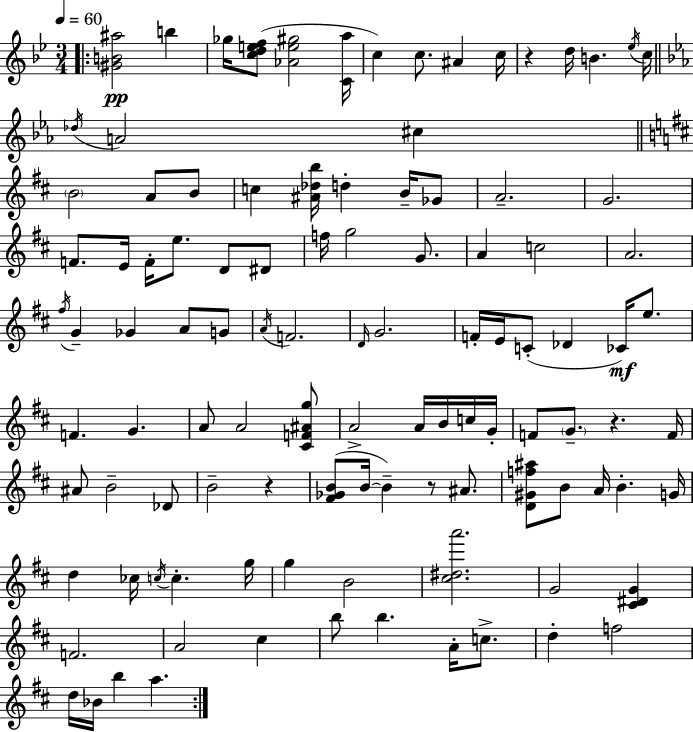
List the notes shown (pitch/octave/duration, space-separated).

[G#4,B4,A#5]/h B5/q Gb5/s [C5,D5,E5,F5]/e [Ab4,E5,G#5]/h [C4,A5]/s C5/q C5/e. A#4/q C5/s R/q D5/s B4/q. {Eb5/s} C5/s {Db5/s} A4/h C#5/q B4/h A4/e B4/e C5/q [A#4,Db5,B5]/s D5/q B4/s Gb4/e A4/h. G4/h. F4/e. E4/s F4/s E5/e. D4/e D#4/e F5/s G5/h G4/e. A4/q C5/h A4/h. {F#5/s} G4/q Gb4/q A4/e G4/e {A4/s} F4/h. {D4/s} G4/h. F4/s E4/s C4/e Db4/q Cb4/s E5/e. F4/q. G4/q. A4/e A4/h [C#4,F4,A#4,G5]/e A4/h A4/s B4/s C5/s G4/s F4/e G4/e. R/q. F4/s A#4/e B4/h Db4/e B4/h R/q [F#4,Gb4,B4]/e B4/s B4/q R/e A#4/e. [D4,G#4,F5,A#5]/e B4/e A4/s B4/q. G4/s D5/q Cb5/s {C5/s} C5/q. G5/s G5/q B4/h [C#5,D#5,A6]/h. G4/h [C#4,D#4,G4]/q F4/h. A4/h C#5/q B5/e B5/q. A4/s C5/e. D5/q F5/h D5/s Bb4/s B5/q A5/q.